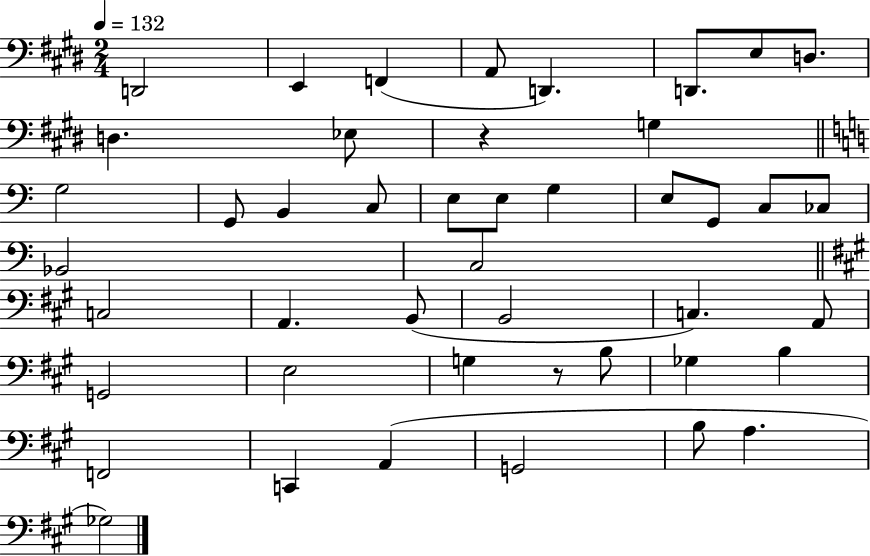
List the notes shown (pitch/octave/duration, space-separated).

D2/h E2/q F2/q A2/e D2/q. D2/e. E3/e D3/e. D3/q. Eb3/e R/q G3/q G3/h G2/e B2/q C3/e E3/e E3/e G3/q E3/e G2/e C3/e Cb3/e Bb2/h C3/h C3/h A2/q. B2/e B2/h C3/q. A2/e G2/h E3/h G3/q R/e B3/e Gb3/q B3/q F2/h C2/q A2/q G2/h B3/e A3/q. Gb3/h